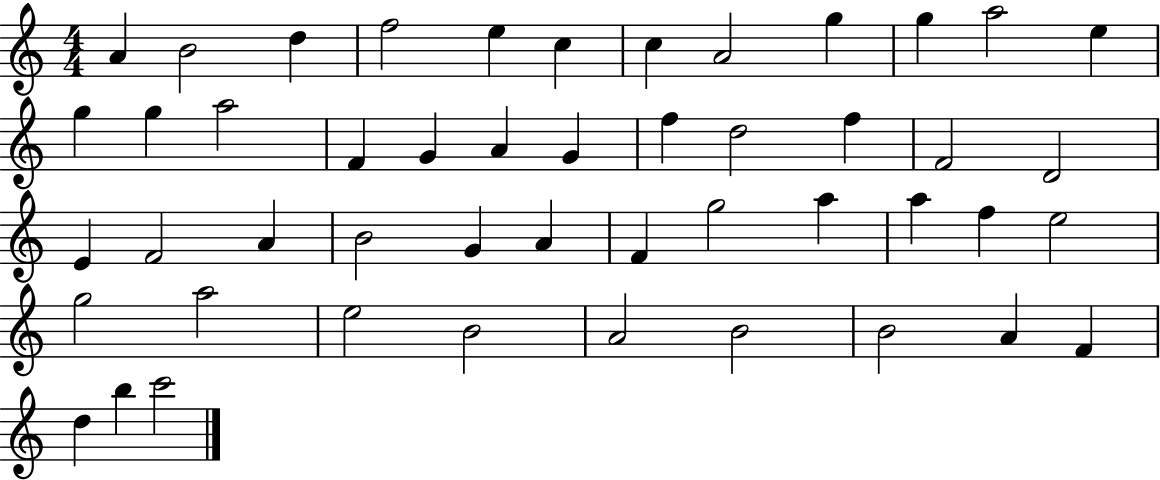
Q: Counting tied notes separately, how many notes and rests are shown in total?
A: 48